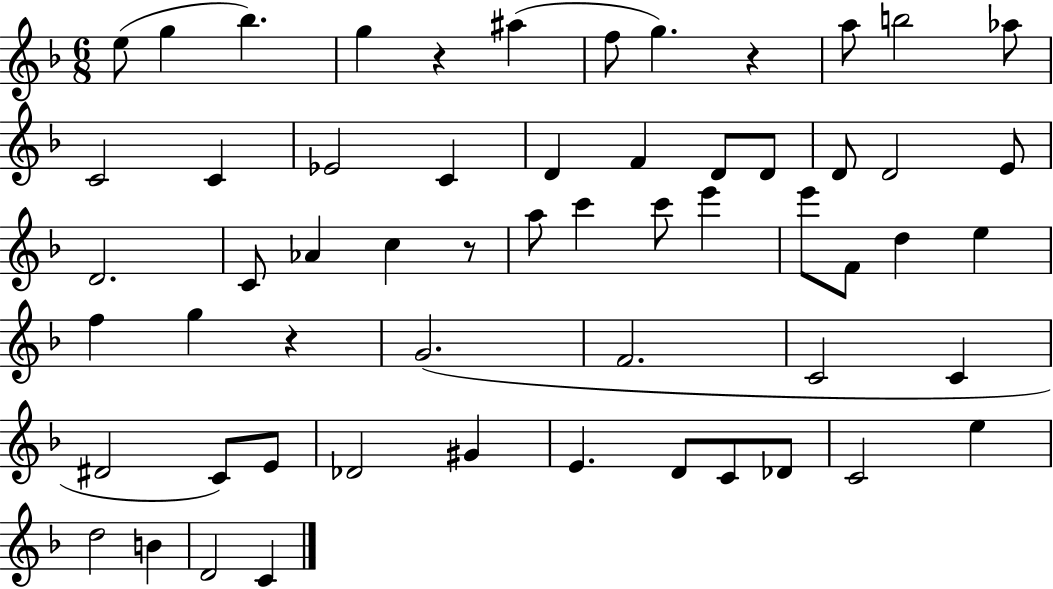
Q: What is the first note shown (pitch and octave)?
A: E5